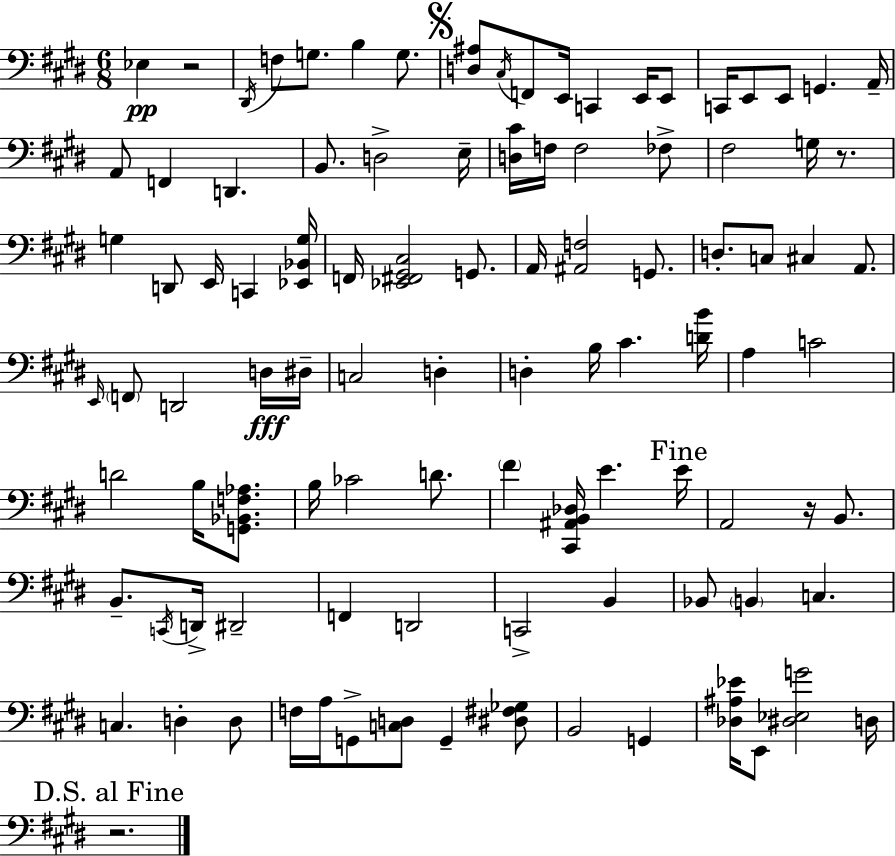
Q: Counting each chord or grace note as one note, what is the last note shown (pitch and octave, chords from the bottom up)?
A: D3